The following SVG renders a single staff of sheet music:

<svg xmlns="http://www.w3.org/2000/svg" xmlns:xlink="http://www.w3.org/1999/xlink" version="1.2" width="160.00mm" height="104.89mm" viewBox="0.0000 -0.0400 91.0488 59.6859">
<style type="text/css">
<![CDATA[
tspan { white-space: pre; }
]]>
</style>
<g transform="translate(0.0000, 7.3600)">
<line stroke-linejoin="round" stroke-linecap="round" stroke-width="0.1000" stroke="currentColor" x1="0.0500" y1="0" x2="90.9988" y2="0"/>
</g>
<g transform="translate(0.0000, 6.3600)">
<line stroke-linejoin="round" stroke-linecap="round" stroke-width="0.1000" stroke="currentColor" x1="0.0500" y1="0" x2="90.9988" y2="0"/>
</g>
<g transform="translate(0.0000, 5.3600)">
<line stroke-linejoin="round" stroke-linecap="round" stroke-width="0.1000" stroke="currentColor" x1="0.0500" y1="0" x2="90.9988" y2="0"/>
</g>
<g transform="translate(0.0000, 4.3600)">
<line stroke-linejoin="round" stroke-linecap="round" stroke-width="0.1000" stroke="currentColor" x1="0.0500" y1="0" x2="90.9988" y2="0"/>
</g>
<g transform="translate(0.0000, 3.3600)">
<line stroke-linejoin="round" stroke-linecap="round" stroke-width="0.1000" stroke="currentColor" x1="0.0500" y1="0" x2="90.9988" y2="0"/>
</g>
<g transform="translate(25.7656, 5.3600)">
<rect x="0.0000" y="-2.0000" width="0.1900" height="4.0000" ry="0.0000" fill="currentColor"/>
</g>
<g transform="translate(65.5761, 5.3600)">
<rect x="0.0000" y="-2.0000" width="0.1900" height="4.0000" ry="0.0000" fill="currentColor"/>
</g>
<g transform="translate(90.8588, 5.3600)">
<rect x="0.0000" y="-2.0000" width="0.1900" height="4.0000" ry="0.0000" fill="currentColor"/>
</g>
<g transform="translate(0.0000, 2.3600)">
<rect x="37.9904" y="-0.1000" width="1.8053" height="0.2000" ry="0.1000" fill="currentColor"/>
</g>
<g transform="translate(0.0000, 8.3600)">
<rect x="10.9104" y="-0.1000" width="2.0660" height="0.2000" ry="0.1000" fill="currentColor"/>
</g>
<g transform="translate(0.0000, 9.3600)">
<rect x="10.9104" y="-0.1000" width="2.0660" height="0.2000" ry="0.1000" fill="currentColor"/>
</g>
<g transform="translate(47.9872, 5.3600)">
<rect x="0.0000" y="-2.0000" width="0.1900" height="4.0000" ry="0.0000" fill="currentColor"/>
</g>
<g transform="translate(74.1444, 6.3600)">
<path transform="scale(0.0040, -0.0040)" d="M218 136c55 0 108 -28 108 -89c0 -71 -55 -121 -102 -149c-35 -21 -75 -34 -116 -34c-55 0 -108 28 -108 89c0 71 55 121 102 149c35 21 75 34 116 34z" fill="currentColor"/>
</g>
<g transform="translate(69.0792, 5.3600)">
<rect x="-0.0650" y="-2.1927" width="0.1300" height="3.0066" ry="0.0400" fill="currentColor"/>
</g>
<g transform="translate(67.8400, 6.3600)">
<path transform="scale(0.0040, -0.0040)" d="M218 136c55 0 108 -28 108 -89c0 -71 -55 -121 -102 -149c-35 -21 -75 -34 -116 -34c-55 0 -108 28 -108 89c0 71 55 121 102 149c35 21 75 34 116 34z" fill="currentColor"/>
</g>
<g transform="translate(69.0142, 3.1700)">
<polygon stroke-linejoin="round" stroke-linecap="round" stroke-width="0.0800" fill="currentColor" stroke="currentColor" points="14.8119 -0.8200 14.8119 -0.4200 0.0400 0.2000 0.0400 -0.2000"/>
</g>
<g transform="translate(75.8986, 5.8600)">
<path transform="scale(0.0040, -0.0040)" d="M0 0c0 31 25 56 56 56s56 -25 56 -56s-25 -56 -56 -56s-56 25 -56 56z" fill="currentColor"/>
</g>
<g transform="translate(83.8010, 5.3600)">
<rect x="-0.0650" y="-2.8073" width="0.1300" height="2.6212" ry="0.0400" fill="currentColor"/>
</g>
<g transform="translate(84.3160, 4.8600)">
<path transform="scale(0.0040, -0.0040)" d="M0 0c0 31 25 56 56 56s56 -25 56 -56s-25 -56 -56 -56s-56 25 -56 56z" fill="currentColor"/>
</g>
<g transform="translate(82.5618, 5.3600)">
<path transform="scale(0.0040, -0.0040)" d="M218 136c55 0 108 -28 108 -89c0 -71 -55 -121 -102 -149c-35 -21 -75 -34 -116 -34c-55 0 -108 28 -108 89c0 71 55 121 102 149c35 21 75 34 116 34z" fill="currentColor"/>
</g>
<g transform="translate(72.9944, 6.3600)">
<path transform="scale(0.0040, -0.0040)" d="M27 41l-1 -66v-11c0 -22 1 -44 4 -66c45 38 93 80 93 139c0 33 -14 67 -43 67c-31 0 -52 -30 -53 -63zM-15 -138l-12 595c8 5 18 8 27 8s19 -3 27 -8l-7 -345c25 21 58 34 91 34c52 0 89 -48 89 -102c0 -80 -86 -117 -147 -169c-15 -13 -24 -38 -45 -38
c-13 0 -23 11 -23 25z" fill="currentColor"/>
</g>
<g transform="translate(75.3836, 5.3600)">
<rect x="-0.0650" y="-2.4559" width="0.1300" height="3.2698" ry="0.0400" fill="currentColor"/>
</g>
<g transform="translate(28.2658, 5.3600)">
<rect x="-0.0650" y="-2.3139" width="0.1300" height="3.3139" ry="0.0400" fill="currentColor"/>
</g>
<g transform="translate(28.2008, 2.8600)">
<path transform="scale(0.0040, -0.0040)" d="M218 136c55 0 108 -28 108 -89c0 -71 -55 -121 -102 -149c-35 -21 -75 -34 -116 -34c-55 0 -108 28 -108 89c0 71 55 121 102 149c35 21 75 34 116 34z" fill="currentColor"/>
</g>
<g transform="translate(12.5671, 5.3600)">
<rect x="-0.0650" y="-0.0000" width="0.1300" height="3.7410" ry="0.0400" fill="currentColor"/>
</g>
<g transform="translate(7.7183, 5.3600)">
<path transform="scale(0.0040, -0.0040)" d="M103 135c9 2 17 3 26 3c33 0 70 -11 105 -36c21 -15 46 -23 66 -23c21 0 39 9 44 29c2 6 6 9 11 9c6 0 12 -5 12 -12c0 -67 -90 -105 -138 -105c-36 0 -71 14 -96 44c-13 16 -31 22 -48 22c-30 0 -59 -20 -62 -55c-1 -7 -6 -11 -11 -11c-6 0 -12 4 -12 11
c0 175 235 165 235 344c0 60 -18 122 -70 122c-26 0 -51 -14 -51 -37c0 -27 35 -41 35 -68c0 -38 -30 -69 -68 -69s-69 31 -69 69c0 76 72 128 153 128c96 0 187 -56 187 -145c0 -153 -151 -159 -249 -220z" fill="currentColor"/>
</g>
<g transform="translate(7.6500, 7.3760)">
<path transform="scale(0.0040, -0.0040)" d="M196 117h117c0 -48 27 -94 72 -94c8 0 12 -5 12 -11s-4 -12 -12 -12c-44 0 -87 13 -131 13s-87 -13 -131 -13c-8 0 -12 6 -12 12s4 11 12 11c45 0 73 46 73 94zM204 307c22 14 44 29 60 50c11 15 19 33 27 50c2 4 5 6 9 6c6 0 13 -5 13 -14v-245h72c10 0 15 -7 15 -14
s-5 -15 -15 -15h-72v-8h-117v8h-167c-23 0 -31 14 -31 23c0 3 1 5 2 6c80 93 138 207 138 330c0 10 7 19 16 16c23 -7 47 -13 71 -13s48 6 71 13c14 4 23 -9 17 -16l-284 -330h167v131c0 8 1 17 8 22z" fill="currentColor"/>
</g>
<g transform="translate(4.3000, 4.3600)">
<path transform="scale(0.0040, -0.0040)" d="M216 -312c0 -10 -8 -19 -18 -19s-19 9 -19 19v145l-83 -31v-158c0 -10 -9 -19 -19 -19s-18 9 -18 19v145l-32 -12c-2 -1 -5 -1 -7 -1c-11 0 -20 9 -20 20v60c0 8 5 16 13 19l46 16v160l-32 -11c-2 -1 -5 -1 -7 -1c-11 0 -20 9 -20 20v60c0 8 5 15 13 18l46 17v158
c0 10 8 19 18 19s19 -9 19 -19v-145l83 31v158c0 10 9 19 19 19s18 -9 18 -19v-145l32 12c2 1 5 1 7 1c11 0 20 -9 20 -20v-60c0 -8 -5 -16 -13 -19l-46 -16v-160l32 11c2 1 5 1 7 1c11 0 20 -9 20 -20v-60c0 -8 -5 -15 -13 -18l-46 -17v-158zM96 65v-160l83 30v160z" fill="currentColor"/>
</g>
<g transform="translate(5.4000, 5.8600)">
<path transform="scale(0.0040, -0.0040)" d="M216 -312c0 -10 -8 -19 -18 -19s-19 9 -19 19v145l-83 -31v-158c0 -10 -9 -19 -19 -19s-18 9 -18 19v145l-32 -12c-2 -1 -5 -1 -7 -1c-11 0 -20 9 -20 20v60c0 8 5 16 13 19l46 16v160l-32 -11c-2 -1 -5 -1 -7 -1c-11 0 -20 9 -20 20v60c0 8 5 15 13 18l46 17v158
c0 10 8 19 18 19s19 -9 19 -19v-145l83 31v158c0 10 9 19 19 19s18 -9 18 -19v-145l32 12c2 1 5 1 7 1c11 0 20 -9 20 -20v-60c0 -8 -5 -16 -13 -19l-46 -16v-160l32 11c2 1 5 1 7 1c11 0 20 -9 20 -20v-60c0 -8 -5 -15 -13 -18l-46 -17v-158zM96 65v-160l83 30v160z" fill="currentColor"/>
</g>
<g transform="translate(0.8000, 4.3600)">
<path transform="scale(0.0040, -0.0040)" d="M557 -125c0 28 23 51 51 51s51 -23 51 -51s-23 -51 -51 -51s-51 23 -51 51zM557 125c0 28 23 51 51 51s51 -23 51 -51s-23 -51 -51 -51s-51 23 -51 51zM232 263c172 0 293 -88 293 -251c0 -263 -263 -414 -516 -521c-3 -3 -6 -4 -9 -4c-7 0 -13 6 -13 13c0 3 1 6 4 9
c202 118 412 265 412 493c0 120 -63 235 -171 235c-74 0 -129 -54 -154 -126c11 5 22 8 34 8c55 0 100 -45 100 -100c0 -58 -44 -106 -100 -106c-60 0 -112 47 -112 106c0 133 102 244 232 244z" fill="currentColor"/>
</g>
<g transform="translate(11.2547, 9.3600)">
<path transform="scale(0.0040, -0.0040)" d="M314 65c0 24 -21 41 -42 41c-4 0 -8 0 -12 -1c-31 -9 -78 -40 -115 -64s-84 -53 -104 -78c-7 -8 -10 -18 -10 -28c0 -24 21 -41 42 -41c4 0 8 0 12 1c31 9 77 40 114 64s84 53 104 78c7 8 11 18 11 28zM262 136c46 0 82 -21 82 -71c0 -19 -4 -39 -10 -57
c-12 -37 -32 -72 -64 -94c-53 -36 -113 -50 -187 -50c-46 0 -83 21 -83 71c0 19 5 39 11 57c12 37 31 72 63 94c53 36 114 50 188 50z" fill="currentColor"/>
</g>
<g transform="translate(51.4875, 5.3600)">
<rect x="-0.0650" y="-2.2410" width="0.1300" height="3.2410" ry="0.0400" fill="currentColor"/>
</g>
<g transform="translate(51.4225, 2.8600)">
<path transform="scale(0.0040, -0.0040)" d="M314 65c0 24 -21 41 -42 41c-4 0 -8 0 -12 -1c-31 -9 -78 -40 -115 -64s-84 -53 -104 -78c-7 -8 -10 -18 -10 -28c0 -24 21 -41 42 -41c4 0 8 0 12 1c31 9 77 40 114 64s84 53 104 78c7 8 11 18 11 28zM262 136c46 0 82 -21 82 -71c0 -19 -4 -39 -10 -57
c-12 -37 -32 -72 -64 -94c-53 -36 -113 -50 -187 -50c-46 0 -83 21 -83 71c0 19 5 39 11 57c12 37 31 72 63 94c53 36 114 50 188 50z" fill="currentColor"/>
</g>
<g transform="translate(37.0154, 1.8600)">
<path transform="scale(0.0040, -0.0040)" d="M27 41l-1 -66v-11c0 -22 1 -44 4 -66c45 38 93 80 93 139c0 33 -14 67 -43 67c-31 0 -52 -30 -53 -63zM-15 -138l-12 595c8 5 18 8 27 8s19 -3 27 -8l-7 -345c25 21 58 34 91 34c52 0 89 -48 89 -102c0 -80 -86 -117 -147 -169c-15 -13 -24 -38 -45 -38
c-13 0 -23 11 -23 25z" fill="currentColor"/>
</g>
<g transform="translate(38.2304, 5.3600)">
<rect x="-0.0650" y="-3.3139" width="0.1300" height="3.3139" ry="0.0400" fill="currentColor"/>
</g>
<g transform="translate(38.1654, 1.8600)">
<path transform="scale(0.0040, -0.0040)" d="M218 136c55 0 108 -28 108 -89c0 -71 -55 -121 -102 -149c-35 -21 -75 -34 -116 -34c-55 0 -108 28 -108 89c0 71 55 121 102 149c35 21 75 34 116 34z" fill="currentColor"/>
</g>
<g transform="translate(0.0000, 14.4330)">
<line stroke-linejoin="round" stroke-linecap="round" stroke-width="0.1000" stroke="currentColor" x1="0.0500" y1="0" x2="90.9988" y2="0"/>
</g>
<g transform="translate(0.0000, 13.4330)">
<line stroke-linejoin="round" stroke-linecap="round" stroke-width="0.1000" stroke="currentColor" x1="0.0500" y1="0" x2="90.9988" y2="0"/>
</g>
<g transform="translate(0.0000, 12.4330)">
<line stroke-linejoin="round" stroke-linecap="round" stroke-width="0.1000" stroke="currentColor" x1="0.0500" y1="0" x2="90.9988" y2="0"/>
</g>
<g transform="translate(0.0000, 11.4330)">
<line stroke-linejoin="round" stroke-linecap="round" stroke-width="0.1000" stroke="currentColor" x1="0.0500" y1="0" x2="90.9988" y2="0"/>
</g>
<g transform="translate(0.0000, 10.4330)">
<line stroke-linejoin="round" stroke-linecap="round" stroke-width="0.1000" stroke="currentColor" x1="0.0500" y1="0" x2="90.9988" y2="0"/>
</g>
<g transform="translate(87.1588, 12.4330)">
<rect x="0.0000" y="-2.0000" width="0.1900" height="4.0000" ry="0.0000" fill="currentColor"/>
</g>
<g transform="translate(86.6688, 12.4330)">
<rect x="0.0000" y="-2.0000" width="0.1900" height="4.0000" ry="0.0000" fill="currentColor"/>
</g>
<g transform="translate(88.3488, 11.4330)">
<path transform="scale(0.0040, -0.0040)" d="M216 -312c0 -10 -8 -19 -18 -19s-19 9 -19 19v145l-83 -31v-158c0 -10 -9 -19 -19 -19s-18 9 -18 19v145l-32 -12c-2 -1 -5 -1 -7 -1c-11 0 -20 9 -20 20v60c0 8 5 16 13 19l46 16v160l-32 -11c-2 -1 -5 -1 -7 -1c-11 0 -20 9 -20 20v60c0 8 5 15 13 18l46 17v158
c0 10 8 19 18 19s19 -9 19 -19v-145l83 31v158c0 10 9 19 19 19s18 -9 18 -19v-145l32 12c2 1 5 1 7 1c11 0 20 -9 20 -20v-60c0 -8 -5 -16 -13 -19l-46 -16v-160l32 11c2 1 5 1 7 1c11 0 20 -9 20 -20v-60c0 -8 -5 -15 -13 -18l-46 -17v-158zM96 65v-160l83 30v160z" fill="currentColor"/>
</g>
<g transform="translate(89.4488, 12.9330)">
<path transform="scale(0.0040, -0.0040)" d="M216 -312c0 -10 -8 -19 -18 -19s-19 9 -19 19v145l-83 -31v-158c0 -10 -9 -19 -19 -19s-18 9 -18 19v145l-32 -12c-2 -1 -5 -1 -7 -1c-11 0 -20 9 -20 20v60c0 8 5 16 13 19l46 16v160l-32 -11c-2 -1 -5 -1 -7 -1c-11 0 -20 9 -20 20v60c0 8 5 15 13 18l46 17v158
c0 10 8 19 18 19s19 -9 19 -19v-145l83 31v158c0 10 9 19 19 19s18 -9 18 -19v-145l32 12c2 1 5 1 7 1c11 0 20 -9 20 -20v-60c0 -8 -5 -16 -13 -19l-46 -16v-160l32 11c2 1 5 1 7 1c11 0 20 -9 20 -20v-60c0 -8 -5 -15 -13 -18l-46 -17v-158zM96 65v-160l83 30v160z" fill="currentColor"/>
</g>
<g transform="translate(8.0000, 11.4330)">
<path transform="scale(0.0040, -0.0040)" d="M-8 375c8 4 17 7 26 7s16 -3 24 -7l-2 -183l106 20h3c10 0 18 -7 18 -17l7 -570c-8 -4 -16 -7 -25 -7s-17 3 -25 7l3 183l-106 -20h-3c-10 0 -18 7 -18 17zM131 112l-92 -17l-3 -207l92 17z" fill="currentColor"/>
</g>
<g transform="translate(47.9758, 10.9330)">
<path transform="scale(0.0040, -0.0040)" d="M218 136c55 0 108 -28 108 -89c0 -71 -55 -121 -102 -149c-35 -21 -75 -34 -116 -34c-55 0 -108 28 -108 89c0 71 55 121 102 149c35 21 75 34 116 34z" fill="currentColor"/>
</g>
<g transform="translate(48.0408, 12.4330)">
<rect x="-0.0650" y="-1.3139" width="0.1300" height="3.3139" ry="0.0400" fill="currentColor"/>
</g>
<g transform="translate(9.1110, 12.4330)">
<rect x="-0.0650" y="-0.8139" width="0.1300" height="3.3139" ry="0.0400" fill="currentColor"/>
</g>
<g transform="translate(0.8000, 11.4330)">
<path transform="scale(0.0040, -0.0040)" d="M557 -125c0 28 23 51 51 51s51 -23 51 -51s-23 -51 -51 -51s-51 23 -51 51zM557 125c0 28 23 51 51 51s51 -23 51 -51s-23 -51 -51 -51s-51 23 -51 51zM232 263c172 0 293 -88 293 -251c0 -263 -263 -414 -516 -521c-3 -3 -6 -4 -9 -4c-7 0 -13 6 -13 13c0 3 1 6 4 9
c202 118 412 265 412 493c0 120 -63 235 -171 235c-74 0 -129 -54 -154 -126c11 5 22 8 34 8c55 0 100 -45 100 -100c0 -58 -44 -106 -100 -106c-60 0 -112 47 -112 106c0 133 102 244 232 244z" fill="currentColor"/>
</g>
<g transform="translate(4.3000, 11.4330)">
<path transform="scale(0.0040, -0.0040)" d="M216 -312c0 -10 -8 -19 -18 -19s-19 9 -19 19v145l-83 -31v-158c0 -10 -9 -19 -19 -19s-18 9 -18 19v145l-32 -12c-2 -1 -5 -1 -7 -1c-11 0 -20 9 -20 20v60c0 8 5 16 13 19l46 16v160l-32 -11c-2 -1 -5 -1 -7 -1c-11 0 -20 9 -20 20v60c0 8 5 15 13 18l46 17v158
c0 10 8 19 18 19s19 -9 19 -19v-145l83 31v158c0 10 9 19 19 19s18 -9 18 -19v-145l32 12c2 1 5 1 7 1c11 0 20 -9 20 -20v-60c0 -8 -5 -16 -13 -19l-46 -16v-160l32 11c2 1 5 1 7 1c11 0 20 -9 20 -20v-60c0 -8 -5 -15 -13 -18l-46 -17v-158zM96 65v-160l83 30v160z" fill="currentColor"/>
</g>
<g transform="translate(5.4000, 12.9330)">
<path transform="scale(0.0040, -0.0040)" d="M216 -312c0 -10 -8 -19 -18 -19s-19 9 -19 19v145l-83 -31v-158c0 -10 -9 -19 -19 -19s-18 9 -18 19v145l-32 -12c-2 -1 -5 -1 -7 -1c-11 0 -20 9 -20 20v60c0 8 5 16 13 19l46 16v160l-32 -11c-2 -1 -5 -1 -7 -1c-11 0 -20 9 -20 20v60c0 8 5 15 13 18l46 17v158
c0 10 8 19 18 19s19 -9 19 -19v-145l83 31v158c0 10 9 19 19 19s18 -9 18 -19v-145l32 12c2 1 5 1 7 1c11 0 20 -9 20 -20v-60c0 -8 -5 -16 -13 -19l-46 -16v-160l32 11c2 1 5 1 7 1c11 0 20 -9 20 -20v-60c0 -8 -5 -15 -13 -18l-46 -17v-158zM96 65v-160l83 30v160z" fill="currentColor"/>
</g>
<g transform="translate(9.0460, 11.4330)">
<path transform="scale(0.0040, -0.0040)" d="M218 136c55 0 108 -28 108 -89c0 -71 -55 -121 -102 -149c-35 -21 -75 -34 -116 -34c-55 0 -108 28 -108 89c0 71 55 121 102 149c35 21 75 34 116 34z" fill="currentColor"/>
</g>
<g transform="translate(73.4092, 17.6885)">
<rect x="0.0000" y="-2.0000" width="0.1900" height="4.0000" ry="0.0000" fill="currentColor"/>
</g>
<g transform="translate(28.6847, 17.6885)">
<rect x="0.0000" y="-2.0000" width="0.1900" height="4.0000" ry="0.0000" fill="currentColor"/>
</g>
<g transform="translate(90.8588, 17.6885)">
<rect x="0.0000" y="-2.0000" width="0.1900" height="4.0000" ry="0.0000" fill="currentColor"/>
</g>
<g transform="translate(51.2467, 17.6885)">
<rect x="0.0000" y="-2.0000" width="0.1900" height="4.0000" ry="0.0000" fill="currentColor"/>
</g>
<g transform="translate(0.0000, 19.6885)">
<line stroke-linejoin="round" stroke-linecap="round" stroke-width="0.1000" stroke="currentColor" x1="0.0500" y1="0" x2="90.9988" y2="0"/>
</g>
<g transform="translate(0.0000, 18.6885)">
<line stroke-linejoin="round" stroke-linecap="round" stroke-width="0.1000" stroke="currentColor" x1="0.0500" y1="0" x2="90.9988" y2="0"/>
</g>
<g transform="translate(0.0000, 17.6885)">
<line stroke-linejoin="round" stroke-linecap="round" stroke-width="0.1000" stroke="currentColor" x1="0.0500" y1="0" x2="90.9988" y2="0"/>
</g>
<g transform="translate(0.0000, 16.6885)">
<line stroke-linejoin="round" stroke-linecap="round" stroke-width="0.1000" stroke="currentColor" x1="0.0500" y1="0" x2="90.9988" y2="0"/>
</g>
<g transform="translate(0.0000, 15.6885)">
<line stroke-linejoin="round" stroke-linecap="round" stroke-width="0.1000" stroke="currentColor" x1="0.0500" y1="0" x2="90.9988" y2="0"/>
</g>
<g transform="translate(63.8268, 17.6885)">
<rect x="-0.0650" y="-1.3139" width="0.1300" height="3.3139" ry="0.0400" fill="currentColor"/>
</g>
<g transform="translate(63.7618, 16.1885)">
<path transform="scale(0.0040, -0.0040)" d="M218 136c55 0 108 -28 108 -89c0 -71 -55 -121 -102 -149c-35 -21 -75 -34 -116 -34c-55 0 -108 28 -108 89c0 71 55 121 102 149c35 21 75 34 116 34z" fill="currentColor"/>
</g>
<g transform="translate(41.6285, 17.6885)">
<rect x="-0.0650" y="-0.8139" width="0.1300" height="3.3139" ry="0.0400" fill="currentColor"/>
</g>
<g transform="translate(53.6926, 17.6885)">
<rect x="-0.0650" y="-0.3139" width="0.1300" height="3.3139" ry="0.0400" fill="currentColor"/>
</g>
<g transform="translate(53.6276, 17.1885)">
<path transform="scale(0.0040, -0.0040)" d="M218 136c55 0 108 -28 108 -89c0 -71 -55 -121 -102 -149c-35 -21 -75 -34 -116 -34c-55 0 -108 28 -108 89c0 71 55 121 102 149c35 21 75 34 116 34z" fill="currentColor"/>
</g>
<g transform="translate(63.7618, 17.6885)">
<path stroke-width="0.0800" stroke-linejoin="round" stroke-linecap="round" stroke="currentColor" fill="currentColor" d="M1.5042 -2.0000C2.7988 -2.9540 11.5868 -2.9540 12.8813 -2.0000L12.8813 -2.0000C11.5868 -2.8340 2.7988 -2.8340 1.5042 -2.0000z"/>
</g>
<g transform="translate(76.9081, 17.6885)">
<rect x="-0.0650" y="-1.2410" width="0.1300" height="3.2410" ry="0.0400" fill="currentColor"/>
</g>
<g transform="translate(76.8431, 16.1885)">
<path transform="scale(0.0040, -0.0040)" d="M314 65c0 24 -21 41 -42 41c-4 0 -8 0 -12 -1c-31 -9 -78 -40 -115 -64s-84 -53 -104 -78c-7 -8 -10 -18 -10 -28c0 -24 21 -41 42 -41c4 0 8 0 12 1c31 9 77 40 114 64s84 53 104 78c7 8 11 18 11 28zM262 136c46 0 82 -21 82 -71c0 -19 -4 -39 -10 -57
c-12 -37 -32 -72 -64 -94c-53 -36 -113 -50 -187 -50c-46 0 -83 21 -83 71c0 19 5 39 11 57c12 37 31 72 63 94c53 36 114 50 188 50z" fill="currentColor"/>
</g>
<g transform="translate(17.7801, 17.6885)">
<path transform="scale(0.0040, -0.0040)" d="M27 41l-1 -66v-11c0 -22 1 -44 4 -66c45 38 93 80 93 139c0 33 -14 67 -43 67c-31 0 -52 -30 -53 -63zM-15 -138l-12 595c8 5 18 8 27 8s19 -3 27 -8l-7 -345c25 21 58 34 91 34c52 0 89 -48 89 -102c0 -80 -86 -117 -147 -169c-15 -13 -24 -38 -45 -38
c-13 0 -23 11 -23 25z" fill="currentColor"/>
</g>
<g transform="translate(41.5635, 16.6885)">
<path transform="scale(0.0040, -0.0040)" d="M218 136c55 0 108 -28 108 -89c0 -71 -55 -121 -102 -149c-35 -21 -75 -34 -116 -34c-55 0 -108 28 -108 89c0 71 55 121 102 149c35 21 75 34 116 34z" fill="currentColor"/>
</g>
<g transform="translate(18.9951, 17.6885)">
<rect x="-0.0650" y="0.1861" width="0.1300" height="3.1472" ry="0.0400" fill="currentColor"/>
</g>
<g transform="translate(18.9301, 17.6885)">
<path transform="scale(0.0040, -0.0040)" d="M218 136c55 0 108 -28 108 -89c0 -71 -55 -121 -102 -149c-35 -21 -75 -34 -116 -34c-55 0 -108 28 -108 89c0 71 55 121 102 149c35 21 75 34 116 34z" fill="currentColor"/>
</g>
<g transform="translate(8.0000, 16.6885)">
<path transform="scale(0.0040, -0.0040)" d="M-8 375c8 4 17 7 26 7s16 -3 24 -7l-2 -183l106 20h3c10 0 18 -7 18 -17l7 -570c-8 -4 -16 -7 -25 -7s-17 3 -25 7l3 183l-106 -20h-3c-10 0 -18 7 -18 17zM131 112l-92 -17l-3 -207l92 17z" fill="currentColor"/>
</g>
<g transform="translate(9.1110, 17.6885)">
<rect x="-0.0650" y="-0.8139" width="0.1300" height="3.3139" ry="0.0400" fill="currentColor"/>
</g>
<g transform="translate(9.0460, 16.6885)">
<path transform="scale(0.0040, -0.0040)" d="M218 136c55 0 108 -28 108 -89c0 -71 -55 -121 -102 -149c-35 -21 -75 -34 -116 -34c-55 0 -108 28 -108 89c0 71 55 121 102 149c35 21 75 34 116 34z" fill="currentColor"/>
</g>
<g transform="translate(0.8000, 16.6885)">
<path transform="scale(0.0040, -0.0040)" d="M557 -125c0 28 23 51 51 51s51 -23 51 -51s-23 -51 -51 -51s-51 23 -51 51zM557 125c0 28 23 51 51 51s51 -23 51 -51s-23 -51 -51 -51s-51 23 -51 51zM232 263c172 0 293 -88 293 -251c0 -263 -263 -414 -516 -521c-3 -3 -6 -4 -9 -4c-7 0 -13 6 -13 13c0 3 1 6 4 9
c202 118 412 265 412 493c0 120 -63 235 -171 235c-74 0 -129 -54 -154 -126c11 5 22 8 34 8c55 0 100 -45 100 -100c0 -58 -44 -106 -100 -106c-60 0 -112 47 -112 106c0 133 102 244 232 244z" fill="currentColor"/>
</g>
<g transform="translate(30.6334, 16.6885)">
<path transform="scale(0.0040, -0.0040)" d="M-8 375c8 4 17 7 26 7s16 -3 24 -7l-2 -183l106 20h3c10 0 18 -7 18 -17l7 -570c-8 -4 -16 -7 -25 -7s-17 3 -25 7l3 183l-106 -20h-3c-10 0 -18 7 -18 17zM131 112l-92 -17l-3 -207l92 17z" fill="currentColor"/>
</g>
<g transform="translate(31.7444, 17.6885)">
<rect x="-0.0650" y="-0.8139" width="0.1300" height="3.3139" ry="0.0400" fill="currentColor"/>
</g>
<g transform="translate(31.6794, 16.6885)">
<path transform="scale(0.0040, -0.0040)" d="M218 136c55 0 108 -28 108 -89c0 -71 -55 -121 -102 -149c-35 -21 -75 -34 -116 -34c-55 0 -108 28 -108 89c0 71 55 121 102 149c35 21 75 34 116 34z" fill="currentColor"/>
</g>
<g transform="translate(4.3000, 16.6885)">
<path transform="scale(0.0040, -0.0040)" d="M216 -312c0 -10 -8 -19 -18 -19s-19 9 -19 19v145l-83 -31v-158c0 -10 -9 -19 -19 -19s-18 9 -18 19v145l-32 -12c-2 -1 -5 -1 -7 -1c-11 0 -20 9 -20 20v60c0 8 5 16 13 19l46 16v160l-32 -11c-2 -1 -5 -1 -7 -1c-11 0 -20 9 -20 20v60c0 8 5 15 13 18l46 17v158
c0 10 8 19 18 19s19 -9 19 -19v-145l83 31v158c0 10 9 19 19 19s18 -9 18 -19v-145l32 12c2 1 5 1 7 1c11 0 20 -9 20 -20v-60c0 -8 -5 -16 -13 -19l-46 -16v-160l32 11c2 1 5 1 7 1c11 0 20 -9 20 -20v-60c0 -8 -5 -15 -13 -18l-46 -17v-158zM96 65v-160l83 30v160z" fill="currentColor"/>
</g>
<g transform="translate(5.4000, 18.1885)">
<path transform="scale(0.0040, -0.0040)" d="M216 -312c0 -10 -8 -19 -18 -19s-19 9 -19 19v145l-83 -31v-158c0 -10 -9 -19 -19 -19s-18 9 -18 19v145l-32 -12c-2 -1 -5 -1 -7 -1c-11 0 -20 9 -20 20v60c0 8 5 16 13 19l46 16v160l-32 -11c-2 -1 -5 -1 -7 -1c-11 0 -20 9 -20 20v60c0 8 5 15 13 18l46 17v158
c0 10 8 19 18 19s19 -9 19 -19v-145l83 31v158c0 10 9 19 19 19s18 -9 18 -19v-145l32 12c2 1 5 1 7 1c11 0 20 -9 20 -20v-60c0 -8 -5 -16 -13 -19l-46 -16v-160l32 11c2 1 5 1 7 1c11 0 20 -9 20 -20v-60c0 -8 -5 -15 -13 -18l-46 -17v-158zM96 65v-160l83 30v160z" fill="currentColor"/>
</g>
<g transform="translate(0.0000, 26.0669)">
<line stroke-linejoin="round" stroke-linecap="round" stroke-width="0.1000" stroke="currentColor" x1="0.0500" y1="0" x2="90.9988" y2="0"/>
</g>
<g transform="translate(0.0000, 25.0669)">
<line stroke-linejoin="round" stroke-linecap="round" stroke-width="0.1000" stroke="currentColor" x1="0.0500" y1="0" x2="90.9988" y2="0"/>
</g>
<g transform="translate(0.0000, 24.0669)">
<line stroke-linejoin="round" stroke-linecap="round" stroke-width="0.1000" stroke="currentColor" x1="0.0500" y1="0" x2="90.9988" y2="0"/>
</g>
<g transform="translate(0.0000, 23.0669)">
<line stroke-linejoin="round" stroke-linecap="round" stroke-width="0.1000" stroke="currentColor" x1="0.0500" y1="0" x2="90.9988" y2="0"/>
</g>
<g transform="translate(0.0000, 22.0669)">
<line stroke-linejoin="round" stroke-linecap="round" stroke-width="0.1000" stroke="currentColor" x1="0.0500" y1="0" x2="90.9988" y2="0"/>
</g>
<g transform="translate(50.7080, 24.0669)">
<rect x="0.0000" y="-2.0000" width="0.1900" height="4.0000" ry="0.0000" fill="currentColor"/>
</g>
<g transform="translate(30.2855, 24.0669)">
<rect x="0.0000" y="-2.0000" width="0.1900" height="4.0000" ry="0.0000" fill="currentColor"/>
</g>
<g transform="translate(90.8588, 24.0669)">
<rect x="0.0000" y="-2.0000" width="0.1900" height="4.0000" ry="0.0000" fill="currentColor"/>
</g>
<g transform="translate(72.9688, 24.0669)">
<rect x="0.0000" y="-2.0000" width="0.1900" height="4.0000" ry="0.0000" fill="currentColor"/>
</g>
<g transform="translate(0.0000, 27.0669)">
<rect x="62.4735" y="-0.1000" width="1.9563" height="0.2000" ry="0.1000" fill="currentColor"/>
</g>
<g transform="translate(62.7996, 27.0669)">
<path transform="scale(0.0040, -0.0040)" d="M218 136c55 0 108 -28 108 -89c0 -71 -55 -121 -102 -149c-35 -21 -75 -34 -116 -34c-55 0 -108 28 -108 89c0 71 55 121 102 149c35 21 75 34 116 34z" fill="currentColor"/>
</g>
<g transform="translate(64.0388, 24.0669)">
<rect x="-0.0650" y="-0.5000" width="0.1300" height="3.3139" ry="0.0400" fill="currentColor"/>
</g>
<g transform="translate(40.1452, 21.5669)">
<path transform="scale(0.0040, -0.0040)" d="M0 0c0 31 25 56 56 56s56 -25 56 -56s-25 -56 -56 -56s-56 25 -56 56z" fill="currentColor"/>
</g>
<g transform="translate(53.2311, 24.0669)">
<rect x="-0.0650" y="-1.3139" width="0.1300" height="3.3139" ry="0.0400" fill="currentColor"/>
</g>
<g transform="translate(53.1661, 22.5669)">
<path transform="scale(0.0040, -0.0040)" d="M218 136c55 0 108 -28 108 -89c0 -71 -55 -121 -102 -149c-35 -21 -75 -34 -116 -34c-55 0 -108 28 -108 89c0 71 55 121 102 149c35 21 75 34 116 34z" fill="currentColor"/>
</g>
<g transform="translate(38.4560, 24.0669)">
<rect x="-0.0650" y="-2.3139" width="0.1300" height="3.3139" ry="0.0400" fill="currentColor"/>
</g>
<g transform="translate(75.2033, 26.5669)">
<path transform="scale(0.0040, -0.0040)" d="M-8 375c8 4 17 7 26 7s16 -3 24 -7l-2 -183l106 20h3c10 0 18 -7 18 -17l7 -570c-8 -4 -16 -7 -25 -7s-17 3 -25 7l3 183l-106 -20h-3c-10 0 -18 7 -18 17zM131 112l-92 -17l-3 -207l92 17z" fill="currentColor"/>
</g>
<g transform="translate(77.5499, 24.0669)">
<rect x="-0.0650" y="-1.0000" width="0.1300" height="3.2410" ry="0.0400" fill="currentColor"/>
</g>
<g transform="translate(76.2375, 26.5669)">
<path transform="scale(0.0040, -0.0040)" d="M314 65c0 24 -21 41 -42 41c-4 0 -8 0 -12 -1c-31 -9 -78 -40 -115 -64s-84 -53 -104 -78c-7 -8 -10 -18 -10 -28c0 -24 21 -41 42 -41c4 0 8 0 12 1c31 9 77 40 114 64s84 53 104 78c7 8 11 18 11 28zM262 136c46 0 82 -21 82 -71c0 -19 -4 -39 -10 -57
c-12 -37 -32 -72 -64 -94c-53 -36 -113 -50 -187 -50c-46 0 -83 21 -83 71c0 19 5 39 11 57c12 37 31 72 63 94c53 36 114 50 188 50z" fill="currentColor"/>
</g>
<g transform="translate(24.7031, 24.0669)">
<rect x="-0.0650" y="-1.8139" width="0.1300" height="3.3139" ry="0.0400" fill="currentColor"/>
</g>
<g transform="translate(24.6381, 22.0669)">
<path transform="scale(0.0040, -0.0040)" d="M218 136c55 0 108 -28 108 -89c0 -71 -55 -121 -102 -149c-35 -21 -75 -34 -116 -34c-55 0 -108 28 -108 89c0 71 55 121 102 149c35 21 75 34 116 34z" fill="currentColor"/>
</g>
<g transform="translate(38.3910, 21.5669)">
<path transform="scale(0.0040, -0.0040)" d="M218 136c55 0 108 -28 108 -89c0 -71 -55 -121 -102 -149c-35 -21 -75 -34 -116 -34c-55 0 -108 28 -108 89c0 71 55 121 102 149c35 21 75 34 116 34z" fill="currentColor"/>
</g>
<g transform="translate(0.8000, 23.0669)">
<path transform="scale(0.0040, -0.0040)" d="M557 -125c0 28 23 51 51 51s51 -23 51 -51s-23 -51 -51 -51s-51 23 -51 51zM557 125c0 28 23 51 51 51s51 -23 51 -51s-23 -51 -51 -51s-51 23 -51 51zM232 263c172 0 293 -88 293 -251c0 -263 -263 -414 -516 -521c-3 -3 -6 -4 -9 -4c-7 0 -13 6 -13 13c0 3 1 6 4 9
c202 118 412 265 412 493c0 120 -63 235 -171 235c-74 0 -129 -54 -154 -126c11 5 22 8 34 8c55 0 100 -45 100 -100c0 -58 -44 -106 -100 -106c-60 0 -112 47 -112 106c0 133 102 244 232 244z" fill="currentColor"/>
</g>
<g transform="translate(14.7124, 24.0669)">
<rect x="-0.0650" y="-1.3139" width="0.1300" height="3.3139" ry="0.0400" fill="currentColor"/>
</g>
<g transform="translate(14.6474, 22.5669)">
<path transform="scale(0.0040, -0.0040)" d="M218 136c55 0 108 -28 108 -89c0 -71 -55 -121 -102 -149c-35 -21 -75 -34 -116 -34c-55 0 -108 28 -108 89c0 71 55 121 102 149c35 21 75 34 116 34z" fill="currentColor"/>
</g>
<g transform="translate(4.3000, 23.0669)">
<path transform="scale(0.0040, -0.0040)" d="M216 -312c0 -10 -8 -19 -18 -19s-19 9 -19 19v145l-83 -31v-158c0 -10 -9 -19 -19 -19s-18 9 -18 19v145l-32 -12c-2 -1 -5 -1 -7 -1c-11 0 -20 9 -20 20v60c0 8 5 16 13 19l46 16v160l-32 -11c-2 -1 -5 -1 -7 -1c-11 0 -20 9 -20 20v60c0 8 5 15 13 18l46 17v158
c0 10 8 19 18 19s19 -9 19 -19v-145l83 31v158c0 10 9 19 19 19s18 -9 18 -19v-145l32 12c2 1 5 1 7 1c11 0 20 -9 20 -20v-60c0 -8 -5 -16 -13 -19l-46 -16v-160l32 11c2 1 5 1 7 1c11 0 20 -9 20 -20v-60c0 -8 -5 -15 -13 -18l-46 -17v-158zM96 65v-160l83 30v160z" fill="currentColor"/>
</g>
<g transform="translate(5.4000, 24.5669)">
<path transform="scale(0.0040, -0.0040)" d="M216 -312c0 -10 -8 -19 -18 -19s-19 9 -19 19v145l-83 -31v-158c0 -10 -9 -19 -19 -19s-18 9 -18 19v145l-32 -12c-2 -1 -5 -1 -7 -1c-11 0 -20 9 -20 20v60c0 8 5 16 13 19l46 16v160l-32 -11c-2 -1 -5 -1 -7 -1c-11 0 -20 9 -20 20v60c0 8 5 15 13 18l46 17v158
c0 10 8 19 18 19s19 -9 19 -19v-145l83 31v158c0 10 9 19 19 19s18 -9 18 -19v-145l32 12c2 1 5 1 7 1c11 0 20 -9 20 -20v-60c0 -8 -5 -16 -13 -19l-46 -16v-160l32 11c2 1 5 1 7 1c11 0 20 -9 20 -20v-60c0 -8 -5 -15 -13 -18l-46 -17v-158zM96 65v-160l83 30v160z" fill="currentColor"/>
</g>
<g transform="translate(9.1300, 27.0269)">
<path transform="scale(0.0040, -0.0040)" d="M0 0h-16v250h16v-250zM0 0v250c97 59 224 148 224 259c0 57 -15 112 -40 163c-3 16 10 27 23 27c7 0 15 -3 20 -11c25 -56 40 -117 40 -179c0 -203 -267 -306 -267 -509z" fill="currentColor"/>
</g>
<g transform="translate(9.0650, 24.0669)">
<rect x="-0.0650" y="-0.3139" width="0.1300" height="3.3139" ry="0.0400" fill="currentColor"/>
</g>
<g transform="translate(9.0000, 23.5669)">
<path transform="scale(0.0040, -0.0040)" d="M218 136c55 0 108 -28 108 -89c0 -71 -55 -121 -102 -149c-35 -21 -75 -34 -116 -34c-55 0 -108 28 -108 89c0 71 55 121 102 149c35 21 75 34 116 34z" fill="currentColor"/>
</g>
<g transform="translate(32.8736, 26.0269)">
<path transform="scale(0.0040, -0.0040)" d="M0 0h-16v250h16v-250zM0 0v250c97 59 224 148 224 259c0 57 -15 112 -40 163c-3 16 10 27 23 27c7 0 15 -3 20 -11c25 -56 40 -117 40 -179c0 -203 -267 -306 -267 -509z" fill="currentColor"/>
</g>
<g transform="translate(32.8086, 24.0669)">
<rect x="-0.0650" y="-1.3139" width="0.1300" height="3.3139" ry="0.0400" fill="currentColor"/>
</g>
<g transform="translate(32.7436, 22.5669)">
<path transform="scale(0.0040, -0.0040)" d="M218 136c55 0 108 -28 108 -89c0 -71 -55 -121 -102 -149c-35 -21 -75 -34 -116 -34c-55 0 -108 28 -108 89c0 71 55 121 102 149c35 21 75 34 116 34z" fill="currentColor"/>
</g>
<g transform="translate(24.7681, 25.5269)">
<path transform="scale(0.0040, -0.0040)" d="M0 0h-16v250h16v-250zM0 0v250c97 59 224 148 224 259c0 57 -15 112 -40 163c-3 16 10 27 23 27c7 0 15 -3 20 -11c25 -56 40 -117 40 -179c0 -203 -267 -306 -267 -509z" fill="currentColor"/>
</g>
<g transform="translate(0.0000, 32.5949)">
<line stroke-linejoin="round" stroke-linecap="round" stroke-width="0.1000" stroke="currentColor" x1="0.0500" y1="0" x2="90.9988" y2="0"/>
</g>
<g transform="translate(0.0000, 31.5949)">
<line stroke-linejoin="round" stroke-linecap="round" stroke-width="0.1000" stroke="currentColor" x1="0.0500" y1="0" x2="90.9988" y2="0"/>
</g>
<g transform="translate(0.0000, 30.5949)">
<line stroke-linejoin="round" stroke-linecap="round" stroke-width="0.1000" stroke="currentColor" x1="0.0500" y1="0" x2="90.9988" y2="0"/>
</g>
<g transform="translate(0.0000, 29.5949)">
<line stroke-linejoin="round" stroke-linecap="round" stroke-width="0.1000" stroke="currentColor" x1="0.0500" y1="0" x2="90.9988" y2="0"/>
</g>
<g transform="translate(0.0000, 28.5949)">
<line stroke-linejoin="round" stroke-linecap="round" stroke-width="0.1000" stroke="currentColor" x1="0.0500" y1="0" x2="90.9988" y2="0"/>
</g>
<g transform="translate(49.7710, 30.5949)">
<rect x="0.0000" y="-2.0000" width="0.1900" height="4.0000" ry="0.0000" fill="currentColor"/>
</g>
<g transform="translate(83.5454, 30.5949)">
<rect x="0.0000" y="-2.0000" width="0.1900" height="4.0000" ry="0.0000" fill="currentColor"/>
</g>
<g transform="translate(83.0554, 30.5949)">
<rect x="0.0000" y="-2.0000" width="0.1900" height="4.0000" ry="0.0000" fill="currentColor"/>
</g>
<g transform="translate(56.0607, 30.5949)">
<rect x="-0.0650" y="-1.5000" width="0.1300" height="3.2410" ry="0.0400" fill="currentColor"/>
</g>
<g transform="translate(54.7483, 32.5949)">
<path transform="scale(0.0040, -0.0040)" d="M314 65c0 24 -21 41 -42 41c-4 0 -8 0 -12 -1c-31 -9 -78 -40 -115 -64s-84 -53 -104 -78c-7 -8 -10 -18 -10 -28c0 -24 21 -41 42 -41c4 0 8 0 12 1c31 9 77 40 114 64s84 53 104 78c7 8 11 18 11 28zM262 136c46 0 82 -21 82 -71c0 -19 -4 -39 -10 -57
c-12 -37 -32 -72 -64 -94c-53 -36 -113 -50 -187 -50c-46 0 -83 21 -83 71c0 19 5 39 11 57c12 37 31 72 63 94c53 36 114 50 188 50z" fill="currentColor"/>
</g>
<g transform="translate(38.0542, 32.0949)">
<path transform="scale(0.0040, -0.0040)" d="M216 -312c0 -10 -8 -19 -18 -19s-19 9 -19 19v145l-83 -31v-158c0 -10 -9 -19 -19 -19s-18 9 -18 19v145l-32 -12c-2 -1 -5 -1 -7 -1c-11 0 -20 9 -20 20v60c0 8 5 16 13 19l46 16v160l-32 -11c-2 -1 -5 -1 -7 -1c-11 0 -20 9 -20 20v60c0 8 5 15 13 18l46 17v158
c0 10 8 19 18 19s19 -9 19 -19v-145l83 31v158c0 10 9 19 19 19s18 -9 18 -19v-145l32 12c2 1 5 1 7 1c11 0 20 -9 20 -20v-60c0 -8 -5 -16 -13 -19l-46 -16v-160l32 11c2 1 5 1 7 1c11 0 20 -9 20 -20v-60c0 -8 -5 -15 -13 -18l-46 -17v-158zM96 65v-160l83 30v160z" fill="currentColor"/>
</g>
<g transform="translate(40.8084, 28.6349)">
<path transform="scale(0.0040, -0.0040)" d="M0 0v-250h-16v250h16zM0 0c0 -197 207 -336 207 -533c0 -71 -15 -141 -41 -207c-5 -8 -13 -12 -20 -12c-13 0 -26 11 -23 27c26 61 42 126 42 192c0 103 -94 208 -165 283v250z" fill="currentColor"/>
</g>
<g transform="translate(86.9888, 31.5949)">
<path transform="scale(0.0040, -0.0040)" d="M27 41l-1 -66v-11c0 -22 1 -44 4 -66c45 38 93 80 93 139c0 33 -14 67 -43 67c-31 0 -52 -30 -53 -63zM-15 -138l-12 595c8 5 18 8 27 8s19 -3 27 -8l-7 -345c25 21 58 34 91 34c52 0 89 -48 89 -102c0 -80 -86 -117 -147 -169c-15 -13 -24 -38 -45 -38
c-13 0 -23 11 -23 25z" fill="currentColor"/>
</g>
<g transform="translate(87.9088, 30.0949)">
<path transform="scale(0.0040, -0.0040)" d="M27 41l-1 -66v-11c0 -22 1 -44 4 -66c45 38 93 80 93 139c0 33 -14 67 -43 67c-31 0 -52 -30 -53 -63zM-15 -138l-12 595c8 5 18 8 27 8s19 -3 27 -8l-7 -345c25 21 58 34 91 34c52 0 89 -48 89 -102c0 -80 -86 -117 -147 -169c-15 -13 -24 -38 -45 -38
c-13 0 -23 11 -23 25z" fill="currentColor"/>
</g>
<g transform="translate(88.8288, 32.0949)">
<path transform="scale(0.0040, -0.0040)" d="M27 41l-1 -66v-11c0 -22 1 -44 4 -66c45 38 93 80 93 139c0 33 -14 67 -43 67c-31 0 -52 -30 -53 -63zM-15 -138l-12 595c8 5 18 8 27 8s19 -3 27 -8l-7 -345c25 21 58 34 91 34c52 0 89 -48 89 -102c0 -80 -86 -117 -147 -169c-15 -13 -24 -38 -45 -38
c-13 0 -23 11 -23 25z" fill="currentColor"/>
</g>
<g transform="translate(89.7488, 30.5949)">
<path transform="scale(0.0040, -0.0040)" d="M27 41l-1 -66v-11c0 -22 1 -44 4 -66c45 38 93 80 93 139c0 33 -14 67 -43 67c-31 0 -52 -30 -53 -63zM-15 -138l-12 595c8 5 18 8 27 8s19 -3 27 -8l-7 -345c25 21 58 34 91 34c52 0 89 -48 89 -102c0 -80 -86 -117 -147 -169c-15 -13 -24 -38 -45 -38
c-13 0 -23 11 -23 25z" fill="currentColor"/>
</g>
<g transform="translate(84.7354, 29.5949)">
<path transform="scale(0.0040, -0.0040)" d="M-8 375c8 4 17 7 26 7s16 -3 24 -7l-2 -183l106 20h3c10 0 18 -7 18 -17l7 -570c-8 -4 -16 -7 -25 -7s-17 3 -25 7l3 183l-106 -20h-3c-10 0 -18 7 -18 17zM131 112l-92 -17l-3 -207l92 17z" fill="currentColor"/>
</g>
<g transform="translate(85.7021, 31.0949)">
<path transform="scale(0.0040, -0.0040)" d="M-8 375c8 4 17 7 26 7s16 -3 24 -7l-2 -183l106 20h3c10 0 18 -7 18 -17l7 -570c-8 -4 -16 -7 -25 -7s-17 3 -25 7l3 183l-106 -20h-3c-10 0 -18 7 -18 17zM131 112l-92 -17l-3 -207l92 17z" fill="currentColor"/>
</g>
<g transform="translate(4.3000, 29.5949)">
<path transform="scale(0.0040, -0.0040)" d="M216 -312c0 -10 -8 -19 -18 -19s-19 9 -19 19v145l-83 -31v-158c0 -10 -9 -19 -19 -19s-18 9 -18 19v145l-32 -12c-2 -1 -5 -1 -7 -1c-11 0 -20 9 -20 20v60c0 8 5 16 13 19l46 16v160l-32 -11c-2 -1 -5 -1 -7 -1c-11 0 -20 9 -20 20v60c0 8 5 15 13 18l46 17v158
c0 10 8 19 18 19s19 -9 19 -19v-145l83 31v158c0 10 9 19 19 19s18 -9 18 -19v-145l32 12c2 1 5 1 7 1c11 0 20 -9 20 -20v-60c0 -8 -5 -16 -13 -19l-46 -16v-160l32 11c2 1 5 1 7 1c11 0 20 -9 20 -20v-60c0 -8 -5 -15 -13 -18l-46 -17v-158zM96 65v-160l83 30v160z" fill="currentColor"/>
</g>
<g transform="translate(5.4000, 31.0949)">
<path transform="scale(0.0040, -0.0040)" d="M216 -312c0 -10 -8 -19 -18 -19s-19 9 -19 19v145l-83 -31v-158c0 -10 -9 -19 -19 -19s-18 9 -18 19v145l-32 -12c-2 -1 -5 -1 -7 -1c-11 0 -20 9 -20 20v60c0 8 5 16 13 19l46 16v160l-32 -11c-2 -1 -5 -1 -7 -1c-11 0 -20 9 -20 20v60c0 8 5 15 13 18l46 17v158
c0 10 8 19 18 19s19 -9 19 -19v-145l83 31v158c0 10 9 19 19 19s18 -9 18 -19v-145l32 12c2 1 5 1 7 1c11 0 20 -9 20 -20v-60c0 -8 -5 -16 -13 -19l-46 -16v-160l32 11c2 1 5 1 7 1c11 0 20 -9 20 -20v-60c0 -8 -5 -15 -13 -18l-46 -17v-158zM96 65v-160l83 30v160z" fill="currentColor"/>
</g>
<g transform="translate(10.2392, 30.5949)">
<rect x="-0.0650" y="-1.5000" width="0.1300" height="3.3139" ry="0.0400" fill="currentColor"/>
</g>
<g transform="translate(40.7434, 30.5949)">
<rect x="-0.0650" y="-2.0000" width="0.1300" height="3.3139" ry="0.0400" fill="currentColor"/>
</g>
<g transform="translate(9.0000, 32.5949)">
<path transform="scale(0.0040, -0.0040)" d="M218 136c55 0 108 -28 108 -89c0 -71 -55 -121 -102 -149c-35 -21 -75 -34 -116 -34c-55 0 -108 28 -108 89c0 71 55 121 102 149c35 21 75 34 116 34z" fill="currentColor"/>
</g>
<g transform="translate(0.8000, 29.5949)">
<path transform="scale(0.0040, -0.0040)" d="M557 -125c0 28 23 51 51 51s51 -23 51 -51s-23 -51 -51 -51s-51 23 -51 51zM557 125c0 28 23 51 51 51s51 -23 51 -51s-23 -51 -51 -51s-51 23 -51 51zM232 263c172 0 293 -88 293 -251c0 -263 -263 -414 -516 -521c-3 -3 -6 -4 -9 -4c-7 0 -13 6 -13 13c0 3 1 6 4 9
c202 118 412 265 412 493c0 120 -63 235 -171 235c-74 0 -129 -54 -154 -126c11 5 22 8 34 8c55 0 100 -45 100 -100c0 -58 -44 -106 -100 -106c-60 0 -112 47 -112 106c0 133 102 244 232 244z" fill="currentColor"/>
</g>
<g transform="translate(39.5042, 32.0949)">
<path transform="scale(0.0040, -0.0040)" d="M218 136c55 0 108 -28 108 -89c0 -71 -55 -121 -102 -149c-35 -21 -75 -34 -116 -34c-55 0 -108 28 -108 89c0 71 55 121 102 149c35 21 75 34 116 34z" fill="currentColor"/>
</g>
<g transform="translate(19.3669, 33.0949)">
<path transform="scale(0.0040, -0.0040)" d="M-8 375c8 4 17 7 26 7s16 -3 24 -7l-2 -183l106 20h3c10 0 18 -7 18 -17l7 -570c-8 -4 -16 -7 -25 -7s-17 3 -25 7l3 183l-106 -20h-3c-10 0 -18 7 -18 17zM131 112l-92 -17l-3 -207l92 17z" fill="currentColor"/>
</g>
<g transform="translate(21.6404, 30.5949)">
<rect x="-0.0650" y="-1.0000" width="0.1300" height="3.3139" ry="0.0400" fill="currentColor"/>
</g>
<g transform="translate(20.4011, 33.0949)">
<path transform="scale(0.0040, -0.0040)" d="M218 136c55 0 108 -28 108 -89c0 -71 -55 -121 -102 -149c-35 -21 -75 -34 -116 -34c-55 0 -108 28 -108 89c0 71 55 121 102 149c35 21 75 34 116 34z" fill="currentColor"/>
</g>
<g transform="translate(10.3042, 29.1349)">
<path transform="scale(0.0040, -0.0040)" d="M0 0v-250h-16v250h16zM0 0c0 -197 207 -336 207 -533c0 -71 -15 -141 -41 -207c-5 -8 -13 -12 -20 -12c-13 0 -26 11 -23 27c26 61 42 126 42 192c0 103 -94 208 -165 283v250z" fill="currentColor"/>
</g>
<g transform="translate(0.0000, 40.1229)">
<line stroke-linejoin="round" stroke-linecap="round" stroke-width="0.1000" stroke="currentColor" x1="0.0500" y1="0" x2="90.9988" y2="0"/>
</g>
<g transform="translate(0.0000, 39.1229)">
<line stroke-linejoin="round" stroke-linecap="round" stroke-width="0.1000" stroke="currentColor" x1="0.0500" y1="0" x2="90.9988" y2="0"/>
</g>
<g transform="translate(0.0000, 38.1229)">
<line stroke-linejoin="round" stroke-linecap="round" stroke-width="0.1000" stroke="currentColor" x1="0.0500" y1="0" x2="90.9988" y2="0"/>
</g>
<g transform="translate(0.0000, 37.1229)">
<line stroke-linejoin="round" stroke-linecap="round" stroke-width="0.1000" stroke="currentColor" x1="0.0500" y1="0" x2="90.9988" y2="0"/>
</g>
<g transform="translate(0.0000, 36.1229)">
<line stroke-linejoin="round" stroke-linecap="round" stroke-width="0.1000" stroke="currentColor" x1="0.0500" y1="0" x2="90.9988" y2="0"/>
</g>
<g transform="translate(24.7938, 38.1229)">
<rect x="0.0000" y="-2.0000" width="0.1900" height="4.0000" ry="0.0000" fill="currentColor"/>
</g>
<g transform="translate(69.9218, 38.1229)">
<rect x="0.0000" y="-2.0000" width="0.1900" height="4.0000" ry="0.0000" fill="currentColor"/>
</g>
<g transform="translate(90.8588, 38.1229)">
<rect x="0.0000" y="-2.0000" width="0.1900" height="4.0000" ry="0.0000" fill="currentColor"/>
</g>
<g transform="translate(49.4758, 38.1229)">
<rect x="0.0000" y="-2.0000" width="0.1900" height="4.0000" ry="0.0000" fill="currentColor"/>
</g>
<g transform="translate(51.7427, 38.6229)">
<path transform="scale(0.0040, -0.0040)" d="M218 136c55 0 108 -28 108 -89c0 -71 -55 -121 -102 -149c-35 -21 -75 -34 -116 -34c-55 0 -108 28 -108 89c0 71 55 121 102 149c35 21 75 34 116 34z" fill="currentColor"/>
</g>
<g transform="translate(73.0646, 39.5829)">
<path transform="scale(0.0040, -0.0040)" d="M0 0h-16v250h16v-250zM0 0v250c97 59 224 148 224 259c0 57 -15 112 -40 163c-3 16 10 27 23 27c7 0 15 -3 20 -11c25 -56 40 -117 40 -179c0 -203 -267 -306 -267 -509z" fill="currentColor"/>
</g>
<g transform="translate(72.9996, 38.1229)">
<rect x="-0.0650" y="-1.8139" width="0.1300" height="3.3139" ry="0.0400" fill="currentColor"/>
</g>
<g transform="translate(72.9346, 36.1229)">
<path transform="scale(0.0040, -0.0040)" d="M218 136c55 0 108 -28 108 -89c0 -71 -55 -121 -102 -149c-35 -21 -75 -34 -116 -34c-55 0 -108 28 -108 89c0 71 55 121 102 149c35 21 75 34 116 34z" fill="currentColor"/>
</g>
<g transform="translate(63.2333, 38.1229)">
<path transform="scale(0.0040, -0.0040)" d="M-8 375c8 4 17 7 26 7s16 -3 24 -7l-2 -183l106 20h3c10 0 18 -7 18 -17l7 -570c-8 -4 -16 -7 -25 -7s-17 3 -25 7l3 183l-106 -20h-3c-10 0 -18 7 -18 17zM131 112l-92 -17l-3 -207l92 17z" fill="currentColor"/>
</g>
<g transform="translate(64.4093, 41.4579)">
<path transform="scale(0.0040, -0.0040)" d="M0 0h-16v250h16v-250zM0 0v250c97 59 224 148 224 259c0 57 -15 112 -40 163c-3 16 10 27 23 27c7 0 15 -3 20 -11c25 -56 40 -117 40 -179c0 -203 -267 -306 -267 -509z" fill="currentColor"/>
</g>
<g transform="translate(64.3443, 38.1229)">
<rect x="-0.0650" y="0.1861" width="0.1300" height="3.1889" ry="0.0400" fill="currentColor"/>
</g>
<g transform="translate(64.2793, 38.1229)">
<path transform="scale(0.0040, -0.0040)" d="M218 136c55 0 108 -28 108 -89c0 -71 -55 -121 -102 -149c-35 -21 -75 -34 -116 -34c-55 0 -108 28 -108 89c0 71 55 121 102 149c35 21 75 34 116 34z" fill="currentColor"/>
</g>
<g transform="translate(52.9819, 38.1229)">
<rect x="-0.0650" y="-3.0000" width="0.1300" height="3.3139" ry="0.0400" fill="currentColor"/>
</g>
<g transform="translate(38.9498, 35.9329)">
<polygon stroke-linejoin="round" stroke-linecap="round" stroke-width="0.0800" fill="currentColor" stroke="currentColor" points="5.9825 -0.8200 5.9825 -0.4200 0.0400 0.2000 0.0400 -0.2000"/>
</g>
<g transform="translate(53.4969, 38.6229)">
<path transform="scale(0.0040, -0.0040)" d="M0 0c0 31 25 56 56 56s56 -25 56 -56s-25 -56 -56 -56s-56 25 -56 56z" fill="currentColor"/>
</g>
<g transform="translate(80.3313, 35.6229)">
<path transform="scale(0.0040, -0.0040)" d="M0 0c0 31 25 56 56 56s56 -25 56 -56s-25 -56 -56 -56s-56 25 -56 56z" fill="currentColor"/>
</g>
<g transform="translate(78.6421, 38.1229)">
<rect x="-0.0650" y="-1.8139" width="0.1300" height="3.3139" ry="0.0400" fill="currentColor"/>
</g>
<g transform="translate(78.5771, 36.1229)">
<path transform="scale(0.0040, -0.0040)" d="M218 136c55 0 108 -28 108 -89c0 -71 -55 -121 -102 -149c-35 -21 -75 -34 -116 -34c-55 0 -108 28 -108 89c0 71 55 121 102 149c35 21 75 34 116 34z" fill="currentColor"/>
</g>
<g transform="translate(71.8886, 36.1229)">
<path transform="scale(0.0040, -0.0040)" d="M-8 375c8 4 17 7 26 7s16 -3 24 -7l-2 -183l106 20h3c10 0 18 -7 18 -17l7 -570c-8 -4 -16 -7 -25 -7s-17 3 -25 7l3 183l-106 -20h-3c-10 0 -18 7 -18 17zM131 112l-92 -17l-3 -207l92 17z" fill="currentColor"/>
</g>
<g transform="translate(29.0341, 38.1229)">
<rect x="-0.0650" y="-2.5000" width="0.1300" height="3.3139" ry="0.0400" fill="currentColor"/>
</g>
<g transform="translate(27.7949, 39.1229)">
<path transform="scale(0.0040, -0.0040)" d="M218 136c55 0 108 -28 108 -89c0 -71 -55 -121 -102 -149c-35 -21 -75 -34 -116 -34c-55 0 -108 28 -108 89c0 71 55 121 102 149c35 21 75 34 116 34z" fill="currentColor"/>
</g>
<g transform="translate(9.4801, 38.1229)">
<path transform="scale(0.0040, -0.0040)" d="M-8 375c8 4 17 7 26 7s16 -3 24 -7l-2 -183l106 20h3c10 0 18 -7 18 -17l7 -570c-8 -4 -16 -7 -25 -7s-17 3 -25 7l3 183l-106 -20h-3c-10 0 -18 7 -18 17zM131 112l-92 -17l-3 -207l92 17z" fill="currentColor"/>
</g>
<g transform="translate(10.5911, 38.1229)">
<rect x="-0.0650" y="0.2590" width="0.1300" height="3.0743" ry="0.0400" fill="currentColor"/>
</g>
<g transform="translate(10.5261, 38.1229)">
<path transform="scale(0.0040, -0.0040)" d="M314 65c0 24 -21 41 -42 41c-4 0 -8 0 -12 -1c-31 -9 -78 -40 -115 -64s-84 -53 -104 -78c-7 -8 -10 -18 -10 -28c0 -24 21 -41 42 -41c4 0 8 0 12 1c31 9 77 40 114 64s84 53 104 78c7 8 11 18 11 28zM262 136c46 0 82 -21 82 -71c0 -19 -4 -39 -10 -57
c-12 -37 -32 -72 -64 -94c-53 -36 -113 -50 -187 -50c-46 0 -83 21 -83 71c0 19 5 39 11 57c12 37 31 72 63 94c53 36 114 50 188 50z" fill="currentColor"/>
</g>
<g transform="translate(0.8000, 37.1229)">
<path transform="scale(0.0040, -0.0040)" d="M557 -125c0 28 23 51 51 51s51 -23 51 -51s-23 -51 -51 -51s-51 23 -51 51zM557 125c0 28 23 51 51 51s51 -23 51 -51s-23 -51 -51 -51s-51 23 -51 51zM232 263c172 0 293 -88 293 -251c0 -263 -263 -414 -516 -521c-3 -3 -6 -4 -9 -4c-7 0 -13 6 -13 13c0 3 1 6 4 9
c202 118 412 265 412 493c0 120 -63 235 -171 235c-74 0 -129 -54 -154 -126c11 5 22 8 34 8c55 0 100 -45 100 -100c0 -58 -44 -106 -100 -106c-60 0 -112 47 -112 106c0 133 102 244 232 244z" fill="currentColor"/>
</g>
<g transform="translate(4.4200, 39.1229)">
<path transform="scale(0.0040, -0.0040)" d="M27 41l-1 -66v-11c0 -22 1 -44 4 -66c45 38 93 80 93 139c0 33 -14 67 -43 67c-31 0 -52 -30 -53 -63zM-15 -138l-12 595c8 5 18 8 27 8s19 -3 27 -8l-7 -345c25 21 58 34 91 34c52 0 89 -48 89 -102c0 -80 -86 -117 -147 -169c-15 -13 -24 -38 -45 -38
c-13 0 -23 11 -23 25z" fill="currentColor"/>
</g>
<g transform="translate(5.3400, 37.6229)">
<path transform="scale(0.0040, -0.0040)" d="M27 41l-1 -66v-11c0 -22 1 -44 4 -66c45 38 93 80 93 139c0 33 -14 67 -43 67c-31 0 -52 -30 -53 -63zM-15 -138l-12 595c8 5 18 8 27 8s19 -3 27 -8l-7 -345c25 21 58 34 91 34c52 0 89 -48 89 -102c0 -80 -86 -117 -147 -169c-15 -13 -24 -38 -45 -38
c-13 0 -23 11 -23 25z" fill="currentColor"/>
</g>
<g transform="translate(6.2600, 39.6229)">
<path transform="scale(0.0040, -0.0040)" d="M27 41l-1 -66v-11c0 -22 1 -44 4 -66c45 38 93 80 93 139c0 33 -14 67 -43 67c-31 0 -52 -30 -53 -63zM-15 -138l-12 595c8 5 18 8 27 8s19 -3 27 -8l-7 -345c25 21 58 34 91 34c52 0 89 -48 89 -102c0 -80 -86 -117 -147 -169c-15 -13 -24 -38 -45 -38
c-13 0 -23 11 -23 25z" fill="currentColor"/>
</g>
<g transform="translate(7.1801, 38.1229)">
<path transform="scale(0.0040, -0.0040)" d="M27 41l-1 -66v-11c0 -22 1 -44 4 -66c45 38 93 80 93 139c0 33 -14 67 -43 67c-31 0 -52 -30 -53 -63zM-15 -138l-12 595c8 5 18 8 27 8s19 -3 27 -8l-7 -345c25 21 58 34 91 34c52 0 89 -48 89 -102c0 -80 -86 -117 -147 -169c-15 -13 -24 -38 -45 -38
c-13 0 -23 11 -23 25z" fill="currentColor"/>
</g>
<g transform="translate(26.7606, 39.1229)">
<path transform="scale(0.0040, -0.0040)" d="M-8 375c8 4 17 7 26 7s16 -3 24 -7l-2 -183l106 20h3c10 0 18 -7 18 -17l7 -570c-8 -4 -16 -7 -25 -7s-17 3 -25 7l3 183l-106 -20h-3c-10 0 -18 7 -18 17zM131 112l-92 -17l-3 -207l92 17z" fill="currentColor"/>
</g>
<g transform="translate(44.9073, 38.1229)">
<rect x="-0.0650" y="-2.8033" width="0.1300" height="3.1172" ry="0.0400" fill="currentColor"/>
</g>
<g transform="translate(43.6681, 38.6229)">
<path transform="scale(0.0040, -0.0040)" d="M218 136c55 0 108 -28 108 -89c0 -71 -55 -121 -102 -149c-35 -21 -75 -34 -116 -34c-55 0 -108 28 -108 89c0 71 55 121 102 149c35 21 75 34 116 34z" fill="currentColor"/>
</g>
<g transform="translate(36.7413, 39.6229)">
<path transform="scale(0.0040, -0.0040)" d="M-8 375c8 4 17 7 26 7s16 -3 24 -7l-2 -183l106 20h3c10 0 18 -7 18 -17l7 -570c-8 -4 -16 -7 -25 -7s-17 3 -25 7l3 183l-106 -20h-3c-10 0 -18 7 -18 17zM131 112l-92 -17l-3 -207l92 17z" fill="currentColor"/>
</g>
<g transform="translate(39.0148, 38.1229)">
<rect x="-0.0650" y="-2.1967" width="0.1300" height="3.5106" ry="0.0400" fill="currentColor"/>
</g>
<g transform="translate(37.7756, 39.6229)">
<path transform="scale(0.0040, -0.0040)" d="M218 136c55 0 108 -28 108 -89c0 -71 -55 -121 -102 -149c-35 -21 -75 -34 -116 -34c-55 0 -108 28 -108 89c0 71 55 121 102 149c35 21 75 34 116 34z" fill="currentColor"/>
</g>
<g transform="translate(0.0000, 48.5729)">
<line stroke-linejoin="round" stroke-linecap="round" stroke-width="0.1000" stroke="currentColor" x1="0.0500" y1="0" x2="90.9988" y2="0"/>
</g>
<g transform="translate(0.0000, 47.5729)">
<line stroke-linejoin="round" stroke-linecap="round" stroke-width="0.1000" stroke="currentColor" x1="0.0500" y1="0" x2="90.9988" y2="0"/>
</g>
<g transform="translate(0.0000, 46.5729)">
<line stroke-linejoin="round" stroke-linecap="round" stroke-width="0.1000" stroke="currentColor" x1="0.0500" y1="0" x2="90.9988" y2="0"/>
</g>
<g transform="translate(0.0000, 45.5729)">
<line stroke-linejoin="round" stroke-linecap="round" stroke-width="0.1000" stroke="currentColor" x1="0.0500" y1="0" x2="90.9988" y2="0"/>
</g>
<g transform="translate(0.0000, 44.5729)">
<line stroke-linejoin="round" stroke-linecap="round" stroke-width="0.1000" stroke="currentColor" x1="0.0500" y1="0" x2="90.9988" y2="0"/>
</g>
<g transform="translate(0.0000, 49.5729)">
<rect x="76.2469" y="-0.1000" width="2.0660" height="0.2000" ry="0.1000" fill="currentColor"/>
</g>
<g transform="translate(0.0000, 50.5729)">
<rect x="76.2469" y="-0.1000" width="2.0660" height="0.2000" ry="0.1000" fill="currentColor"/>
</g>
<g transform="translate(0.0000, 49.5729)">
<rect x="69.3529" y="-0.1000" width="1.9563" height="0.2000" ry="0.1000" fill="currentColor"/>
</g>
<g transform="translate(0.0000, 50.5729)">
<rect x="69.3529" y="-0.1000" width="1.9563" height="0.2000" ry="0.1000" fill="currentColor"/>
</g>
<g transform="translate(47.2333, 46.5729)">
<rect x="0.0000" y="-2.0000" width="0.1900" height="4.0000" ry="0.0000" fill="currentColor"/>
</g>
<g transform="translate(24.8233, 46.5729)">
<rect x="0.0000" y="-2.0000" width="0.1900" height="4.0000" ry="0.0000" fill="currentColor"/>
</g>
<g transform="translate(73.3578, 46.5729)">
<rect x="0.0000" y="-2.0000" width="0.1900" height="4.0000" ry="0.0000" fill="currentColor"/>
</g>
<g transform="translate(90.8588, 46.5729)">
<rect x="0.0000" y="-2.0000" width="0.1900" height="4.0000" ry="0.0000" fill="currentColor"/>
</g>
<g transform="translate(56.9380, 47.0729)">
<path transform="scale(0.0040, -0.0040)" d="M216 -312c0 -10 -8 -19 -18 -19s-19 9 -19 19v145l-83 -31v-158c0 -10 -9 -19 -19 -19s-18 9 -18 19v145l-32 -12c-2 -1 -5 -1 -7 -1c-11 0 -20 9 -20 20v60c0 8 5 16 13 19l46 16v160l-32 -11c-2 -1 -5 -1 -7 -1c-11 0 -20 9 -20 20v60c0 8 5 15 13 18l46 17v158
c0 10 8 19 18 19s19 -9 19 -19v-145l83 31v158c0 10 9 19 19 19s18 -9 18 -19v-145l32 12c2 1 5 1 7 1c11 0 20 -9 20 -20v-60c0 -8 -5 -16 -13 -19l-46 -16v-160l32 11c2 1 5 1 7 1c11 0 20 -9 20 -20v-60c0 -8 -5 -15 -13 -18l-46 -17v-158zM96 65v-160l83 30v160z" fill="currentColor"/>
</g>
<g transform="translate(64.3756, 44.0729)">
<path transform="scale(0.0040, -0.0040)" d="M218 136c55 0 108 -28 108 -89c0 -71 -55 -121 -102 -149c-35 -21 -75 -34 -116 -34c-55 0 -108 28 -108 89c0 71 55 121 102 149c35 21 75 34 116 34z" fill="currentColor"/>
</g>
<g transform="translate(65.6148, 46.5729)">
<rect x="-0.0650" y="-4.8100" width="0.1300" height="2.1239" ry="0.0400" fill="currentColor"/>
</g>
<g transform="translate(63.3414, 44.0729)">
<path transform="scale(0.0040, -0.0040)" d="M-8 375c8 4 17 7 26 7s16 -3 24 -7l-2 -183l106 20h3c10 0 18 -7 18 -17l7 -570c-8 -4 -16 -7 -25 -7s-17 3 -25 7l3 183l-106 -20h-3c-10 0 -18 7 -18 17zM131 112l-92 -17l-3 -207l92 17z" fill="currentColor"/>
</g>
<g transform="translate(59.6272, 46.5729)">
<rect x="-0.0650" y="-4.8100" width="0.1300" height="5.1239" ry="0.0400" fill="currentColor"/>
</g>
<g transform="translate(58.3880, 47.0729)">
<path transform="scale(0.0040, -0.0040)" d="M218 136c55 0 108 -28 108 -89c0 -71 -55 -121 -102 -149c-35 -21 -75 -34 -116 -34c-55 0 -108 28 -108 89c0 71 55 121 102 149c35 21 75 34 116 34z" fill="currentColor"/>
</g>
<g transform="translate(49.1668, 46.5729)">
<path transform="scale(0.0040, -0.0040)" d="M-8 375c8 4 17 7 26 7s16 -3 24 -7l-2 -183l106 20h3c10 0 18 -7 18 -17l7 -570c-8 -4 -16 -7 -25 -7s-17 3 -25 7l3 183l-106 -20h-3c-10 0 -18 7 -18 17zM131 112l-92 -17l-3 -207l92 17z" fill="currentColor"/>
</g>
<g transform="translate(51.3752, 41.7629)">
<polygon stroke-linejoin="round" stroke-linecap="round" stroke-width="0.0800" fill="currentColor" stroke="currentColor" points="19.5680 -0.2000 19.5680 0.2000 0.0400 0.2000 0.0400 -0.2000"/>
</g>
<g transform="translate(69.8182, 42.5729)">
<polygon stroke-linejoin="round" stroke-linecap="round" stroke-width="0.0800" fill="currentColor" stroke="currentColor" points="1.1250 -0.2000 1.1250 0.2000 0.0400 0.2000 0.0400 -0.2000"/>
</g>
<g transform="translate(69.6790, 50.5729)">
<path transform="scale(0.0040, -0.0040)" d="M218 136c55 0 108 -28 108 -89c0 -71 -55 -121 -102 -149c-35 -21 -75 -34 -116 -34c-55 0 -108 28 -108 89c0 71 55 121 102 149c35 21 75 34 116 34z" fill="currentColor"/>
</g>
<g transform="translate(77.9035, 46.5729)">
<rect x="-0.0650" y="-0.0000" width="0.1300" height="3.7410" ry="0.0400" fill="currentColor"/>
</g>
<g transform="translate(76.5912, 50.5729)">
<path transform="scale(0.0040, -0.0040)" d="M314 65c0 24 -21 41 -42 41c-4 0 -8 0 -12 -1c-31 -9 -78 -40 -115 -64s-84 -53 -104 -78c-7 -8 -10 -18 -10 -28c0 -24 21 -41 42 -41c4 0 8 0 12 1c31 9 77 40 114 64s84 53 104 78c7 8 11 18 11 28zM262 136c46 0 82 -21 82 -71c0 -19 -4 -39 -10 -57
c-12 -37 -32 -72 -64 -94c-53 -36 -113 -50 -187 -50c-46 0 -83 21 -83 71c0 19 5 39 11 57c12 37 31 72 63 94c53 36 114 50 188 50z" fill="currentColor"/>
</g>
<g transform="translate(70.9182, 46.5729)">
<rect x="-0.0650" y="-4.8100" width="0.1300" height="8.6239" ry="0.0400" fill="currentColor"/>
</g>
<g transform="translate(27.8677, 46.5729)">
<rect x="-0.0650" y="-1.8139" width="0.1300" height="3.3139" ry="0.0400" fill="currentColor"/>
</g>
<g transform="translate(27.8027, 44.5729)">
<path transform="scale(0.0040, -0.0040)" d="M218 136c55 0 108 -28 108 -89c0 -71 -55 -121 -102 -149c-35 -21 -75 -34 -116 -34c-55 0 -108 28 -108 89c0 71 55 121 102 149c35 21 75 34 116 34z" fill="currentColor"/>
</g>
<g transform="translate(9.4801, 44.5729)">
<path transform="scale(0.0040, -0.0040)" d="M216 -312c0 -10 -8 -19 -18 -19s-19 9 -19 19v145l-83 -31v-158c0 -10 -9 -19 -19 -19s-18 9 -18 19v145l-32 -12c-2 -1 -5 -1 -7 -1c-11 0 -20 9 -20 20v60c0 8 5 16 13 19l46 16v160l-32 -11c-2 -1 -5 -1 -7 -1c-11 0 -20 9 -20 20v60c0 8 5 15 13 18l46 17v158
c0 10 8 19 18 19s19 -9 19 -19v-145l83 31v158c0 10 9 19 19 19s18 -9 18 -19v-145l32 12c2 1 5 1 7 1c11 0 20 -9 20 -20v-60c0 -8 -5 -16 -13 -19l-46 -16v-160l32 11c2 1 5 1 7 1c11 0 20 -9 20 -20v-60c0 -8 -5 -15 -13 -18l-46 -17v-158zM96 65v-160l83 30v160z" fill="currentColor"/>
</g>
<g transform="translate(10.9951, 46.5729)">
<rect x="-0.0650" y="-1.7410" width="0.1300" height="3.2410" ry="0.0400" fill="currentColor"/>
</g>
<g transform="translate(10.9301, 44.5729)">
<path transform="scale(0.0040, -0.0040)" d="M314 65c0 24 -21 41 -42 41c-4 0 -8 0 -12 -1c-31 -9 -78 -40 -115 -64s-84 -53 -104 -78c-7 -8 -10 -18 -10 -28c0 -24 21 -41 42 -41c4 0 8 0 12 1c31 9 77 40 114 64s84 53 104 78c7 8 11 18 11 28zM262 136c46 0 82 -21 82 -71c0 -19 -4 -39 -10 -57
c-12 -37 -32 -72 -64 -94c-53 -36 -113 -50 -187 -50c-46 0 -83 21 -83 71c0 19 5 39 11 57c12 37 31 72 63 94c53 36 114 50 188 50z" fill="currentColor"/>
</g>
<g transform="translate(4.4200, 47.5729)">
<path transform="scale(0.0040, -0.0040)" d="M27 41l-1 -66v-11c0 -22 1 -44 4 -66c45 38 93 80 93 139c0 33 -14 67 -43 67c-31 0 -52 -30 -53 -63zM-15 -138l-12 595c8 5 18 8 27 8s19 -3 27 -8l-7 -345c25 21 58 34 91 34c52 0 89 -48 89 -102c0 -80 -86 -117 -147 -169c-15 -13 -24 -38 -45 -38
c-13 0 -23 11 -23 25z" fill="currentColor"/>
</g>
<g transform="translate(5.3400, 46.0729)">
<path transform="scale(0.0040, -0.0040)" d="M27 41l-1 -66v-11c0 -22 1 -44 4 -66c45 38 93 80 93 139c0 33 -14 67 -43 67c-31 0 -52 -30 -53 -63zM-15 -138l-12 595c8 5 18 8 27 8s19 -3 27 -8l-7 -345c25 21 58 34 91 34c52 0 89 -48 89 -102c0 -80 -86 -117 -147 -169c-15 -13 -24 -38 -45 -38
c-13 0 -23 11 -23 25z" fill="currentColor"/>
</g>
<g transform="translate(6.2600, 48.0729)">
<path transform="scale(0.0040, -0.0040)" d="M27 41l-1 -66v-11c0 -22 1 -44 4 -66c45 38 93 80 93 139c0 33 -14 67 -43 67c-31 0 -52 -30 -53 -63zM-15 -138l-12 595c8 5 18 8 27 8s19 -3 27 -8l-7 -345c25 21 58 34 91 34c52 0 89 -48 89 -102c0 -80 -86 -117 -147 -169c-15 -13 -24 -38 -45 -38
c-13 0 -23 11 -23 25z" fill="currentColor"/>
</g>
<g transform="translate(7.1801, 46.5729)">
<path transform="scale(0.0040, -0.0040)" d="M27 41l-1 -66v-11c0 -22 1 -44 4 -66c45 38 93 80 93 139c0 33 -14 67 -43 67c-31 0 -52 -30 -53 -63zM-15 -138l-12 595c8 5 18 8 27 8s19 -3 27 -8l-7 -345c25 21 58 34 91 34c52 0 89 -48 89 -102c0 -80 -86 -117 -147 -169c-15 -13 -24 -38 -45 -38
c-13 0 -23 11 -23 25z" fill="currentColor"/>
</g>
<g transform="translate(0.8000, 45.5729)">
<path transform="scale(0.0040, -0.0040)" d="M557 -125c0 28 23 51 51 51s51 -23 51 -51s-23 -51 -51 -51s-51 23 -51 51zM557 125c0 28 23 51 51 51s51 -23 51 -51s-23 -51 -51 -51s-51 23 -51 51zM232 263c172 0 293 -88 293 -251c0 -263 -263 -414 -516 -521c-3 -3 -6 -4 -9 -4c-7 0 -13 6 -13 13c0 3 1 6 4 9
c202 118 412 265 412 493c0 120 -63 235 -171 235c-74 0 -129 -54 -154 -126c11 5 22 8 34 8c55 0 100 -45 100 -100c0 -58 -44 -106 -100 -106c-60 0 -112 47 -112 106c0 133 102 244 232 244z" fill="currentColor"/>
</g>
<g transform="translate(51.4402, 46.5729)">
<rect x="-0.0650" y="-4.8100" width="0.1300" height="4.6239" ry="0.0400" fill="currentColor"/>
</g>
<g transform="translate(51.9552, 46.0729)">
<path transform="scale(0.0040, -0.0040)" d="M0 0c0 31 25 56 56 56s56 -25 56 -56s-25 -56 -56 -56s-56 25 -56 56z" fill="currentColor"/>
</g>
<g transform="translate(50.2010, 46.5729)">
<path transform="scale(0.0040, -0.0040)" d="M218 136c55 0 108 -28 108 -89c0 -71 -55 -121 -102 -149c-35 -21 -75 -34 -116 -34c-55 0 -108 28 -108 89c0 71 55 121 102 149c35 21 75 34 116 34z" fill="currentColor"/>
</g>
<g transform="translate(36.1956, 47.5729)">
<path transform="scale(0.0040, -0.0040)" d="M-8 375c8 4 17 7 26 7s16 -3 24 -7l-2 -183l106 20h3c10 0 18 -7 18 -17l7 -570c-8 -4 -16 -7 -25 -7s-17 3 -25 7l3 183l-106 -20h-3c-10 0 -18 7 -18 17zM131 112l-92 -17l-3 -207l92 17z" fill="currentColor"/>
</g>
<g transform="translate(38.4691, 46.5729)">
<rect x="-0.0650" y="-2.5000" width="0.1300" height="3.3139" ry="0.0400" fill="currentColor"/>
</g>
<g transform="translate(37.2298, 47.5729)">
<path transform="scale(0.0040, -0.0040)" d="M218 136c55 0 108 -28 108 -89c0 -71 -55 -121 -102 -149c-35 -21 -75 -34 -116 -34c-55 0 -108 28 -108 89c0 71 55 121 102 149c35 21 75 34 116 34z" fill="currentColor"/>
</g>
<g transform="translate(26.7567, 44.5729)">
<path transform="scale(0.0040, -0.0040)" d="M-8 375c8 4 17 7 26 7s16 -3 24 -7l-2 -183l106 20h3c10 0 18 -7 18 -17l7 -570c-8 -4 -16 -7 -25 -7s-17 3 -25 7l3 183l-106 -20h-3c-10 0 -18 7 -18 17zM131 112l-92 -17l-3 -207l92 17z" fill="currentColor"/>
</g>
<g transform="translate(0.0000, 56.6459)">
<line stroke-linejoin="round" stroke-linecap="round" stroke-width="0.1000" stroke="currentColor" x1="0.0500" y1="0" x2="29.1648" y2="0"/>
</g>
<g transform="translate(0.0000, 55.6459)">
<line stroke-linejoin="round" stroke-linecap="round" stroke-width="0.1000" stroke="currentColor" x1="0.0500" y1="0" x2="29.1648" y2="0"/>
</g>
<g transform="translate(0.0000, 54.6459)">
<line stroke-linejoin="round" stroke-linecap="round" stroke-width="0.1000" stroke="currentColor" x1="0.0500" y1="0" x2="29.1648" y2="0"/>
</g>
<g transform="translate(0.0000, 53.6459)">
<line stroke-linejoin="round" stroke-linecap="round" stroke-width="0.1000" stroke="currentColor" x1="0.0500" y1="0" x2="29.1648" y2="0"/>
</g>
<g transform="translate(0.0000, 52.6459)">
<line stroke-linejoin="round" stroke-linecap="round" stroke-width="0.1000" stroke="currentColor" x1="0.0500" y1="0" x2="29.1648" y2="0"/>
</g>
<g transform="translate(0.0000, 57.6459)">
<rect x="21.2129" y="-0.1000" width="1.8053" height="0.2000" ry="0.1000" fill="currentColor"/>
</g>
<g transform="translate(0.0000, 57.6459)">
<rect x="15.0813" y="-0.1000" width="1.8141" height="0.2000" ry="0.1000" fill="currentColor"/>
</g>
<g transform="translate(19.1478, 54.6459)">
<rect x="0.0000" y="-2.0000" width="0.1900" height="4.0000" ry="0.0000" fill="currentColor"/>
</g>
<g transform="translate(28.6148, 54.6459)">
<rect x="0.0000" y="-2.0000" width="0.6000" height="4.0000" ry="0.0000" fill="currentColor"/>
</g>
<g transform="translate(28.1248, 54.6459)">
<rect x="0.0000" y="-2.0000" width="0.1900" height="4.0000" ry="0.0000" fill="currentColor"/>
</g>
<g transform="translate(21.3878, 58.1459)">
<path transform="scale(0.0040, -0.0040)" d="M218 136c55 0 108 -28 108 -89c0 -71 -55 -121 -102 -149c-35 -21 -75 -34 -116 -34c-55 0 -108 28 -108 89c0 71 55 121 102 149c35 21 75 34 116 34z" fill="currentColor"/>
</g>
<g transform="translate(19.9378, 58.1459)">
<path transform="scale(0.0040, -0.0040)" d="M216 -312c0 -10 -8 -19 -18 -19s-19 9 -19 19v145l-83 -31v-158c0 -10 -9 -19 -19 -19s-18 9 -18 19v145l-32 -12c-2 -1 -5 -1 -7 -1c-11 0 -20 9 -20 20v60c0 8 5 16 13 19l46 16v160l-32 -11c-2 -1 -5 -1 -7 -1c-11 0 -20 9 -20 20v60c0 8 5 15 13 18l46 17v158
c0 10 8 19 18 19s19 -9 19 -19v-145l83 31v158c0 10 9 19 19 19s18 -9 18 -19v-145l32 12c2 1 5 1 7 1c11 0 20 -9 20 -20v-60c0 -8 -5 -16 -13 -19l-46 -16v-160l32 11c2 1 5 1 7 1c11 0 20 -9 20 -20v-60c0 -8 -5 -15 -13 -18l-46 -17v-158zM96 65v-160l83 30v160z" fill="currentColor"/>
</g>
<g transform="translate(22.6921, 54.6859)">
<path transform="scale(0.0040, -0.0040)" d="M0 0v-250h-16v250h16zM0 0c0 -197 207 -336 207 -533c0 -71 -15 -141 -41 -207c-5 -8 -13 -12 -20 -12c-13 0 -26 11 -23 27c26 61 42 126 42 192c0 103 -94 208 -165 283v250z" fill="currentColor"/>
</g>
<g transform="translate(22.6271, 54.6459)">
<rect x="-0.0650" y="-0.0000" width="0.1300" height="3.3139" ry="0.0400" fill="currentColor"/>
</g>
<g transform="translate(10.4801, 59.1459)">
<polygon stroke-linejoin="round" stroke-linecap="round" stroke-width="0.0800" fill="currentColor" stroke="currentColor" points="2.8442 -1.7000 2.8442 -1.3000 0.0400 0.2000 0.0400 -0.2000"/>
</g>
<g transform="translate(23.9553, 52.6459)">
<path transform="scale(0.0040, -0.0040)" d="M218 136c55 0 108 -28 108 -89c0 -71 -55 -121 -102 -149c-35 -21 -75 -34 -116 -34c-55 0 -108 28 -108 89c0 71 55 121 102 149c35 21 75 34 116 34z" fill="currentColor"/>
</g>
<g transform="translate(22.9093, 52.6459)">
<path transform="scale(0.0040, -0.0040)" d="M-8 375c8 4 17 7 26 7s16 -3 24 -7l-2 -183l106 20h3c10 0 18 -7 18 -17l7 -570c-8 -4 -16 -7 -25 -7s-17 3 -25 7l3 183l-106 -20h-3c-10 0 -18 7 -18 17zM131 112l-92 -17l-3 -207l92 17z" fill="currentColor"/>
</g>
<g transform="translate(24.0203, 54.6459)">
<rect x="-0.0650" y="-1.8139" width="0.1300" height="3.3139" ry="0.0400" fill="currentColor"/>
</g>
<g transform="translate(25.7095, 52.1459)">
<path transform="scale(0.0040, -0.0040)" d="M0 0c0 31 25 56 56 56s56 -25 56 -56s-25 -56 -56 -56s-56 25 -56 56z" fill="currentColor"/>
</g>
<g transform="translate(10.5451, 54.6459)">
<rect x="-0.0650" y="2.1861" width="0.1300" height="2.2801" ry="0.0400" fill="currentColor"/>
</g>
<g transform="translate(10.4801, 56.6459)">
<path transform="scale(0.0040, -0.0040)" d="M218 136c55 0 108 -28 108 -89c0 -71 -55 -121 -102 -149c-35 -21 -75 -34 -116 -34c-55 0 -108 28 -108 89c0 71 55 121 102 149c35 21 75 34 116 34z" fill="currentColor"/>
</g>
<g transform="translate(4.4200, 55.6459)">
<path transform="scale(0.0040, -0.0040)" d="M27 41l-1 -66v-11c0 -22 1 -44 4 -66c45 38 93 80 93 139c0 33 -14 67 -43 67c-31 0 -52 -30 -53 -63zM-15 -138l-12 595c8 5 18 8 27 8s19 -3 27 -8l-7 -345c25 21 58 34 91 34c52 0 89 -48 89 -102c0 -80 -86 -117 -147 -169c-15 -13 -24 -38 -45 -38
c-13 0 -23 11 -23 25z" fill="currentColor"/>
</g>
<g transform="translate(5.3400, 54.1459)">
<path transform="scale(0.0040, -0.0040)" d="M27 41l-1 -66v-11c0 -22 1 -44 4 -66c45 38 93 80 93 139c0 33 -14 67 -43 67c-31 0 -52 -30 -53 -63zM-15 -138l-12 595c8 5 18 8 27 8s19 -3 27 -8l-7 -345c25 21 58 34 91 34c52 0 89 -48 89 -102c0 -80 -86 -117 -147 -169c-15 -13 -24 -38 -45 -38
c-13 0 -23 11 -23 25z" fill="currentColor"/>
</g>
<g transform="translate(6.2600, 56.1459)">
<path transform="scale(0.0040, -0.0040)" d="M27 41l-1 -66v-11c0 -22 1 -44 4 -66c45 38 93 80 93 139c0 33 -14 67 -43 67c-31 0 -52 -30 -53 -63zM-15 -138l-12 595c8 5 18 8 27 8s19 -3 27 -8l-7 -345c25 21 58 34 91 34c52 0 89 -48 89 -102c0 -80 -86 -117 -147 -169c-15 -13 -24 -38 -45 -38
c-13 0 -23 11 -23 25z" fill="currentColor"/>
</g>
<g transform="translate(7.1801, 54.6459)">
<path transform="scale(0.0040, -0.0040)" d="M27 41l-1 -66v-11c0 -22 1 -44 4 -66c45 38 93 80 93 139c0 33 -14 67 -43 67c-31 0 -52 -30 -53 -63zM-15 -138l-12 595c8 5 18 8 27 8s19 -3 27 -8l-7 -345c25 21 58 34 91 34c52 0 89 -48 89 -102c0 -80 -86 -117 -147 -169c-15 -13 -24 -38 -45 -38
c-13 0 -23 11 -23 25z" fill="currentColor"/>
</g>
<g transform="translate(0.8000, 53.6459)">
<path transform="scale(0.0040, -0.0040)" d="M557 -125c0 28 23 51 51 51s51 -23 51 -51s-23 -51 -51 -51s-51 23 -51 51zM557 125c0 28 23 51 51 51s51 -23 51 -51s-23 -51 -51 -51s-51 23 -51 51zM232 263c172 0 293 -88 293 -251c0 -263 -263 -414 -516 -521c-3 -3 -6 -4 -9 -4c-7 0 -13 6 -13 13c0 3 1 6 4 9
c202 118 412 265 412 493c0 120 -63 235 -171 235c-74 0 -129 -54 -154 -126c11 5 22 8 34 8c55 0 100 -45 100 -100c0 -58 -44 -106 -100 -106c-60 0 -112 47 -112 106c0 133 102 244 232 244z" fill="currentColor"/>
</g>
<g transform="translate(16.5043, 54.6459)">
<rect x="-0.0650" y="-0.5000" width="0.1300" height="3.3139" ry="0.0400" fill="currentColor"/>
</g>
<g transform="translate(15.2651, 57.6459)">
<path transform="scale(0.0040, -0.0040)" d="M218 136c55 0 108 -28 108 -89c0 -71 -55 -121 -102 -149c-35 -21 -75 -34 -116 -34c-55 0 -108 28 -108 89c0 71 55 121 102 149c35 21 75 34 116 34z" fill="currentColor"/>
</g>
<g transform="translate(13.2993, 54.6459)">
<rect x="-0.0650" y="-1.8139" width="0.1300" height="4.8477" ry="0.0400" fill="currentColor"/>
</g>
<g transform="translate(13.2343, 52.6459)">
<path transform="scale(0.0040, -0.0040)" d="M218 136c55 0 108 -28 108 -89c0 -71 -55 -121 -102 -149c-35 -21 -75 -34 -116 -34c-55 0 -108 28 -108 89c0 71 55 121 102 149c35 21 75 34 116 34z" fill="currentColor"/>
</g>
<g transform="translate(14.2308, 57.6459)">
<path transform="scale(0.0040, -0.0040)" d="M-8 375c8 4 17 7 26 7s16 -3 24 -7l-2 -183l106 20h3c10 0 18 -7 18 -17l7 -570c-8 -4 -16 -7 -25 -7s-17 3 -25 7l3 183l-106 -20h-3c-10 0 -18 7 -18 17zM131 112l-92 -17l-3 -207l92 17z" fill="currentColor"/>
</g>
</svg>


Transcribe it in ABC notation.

X:1
T:
M:2/4
L:1/8
K:D clef=bass
C,,4 | B,2 _D2 | B,4 | B,, _B,,3/2 D,3/2 |
=F,2 G,2 ||
K:D clef=bass
=F,2 _D,2 | =F,2 =F,2 | E,2 G,2- | G,4 |
E, G,2 A, | G, B,3 | G,2 E,,2 | =F,,4 |
G,, =F,,2 ^A,, | G,,4 ||
K:Fm clef=bass
=D,4 | =B,,2 =A,, C, | C,3 =D, | =A, =A,3 |
^A,4 | =A,2 =B,,2 | =D,3/2 ^C, =B, =C,,/2 | C,,4 |
G,, A, =E,,2 | ^D,, =A,3 |]